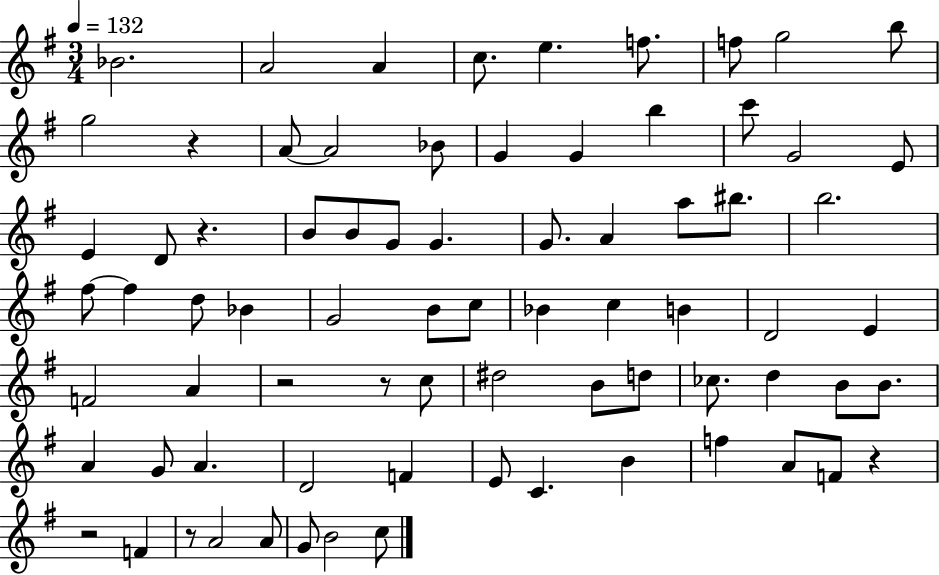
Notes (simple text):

Bb4/h. A4/h A4/q C5/e. E5/q. F5/e. F5/e G5/h B5/e G5/h R/q A4/e A4/h Bb4/e G4/q G4/q B5/q C6/e G4/h E4/e E4/q D4/e R/q. B4/e B4/e G4/e G4/q. G4/e. A4/q A5/e B#5/e. B5/h. F#5/e F#5/q D5/e Bb4/q G4/h B4/e C5/e Bb4/q C5/q B4/q D4/h E4/q F4/h A4/q R/h R/e C5/e D#5/h B4/e D5/e Cb5/e. D5/q B4/e B4/e. A4/q G4/e A4/q. D4/h F4/q E4/e C4/q. B4/q F5/q A4/e F4/e R/q R/h F4/q R/e A4/h A4/e G4/e B4/h C5/e